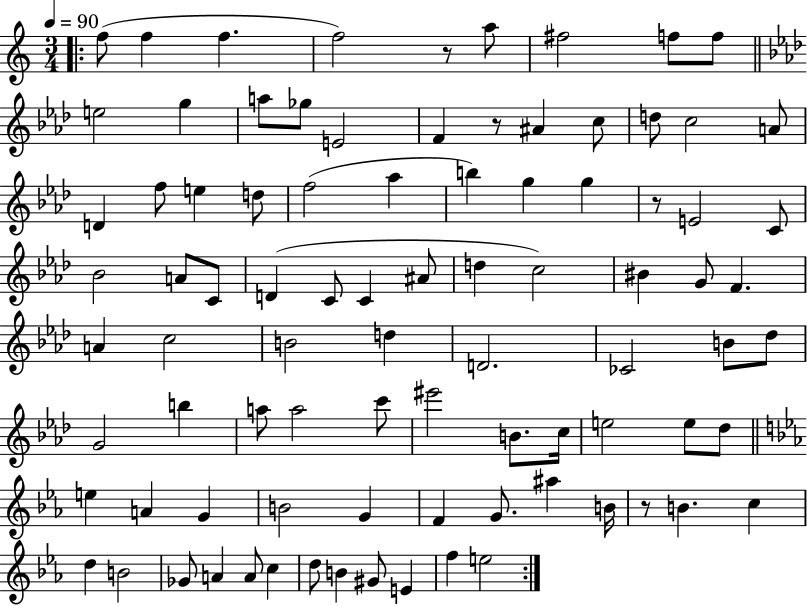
{
  \clef treble
  \numericTimeSignature
  \time 3/4
  \key c \major
  \tempo 4 = 90
  \repeat volta 2 { \bar ".|:" f''8( f''4 f''4. | f''2) r8 a''8 | fis''2 f''8 f''8 | \bar "||" \break \key f \minor e''2 g''4 | a''8 ges''8 e'2 | f'4 r8 ais'4 c''8 | d''8 c''2 a'8 | \break d'4 f''8 e''4 d''8 | f''2( aes''4 | b''4) g''4 g''4 | r8 e'2 c'8 | \break bes'2 a'8 c'8 | d'4( c'8 c'4 ais'8 | d''4 c''2) | bis'4 g'8 f'4. | \break a'4 c''2 | b'2 d''4 | d'2. | ces'2 b'8 des''8 | \break g'2 b''4 | a''8 a''2 c'''8 | eis'''2 b'8. c''16 | e''2 e''8 des''8 | \break \bar "||" \break \key ees \major e''4 a'4 g'4 | b'2 g'4 | f'4 g'8. ais''4 b'16 | r8 b'4. c''4 | \break d''4 b'2 | ges'8 a'4 a'8 c''4 | d''8 b'4 gis'8 e'4 | f''4 e''2 | \break }
}